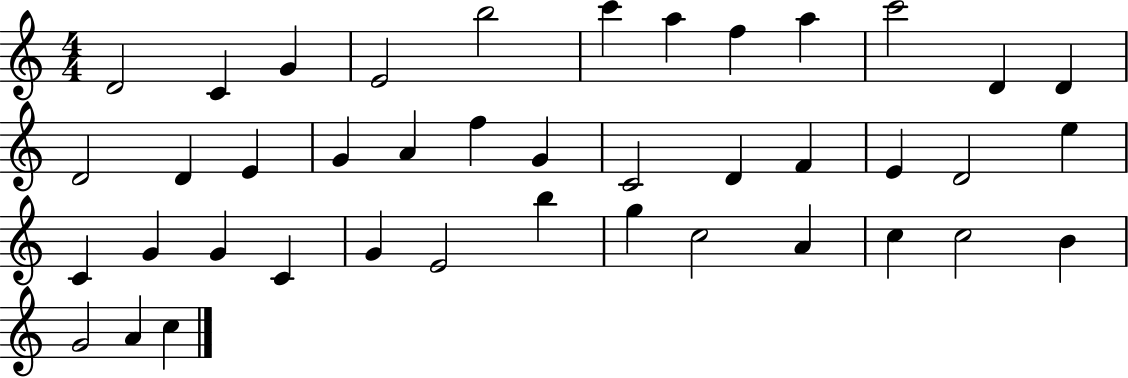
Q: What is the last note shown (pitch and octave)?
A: C5